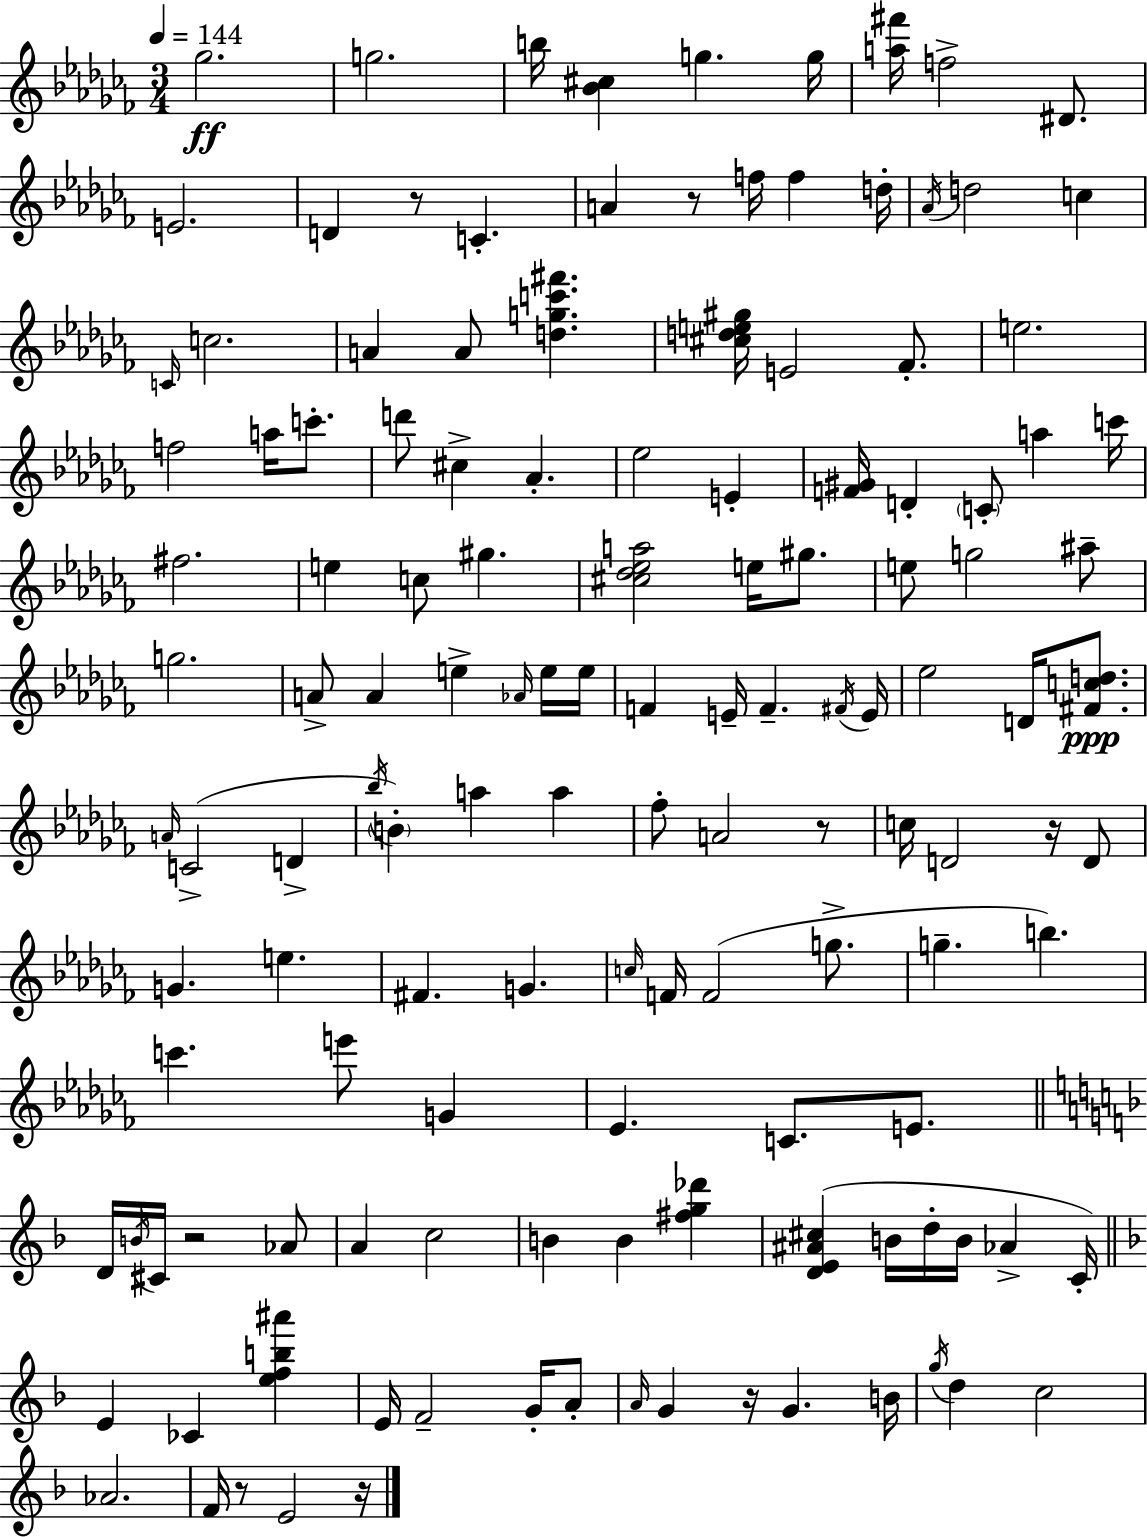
Gb5/h. G5/h. B5/s [Bb4,C#5]/q G5/q. G5/s [A5,F#6]/s F5/h D#4/e. E4/h. D4/q R/e C4/q. A4/q R/e F5/s F5/q D5/s {Ab4/s} D5/h C5/q {C4/s} C5/h. A4/q A4/e [D5,G5,C6,F#6]/q. [C#5,D5,E5,G#5]/s E4/h Fb4/e. E5/h. F5/h A5/s C6/e. D6/e C#5/q Ab4/q. Eb5/h E4/q [F4,G#4]/s D4/q C4/e A5/q C6/s F#5/h. E5/q C5/e G#5/q. [C#5,Db5,Eb5,A5]/h E5/s G#5/e. E5/e G5/h A#5/e G5/h. A4/e A4/q E5/q {Ab4/s} E5/s E5/s F4/q E4/s F4/q. {F#4/s} E4/s Eb5/h D4/s [F#4,C5,D5]/e. {A4/s} C4/h D4/q {Bb5/s} B4/q A5/q A5/q Fb5/e A4/h R/e C5/s D4/h R/s D4/e G4/q. E5/q. F#4/q. G4/q. {C5/s} F4/s F4/h G5/e. G5/q. B5/q. C6/q. E6/e G4/q Eb4/q. C4/e. E4/e. D4/s {B4/s} C#4/s R/h Ab4/e A4/q C5/h B4/q B4/q [F#5,G5,Db6]/q [D4,E4,A#4,C#5]/q B4/s D5/s B4/s Ab4/q C4/s E4/q Cb4/q [E5,F5,B5,A#6]/q E4/s F4/h G4/s A4/e {A4/s} G4/q R/s G4/q. B4/s {G5/s} D5/q C5/h Ab4/h. F4/s R/e E4/h R/s